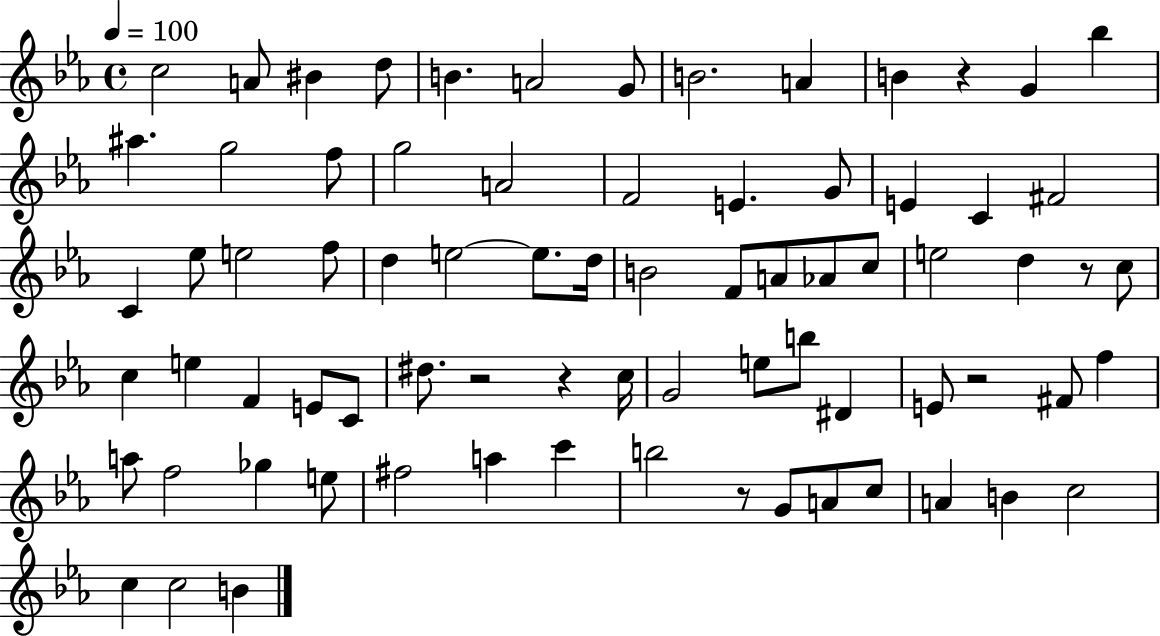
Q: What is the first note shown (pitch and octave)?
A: C5